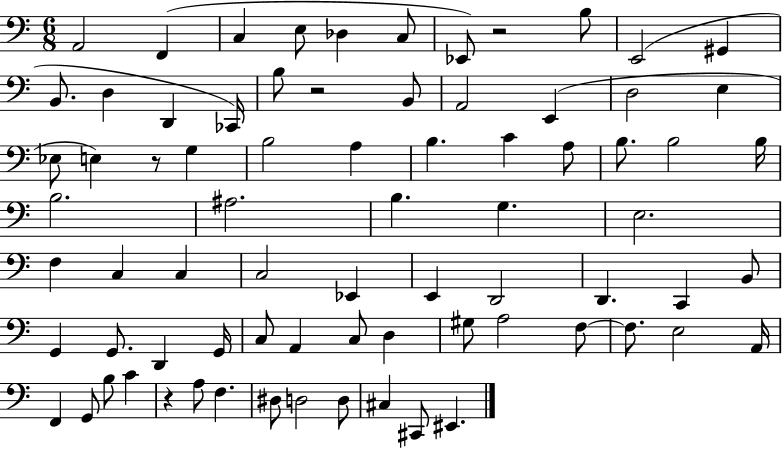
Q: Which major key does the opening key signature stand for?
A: C major